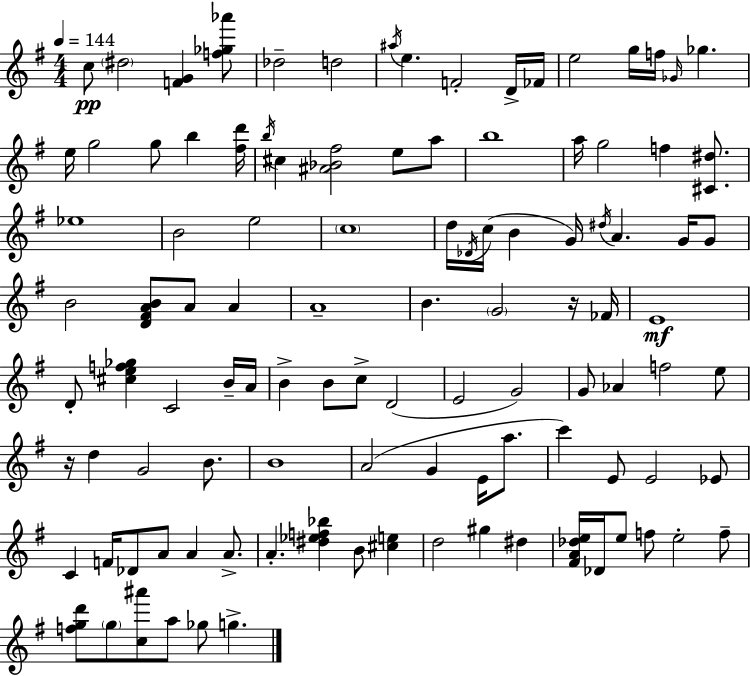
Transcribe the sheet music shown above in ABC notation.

X:1
T:
M:4/4
L:1/8
Q:1/4=144
K:G
!pp!c ^d4 [=FG]2 [=f_g_a'] | !tenuto!_d4 =d4 | {/^a/2} e3 .=F4 !accent!D/2 _F/2 | e4 g/2 =f/2 {_G/2} _g3 |
e/2 g4 g b2 [fd']/2 | {/b/2} ^c2 [^A_Bf]4 e =a | b8 | a/2 g4 =f2 [^C^d]3/2 |
_e8 | B4 e4 | c8 | d/2 {/_D/2} (c/2 B2 G/2) {/^d/2} A3 G/2 G |
B4 [DFAB] A A2 | !tenuto!A8 | B3 G4 z/2 _F/2 | !mf!E8 |
.D [^ce=f_g]2 =C4 !tenuto!B/2 A/2 | !accent!B2 B !accent!c (D4 | E4 G4) | G _A2 =f4 e |
z/2 d2 G4 B3/2 | B8 | (A4 G2 E/2 a3/2 | c'2) E E4 _E |
C2 =F/2 _D A A2 !accent!A3/2 | .A3 [^d_e=f_b]2 =B [^c=e]2 | d4 ^g2 ^d2 | [FA_de]/2 _D/2 e =f .e4 !tenuto!=f |
[=fgd'] g [c^a'] =a _g !accent!=g3 |]